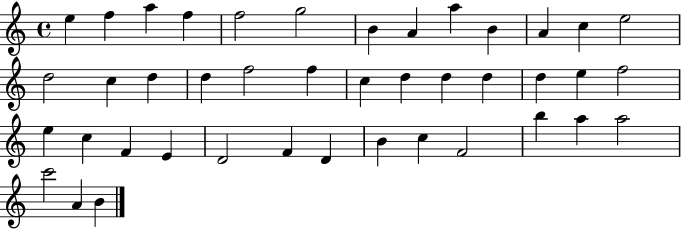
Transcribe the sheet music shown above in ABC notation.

X:1
T:
M:C
L:1/8
K:C
e2 f2 a2 f2 | f4 g4 | B2 A2 a2 B2 | A2 c2 e4 |
d4 c2 d2 | d2 f4 f2 | c2 d2 d2 d2 | d2 e2 f4 |
e2 c2 F2 E2 | D4 F2 D2 | B2 c2 F4 | b2 a2 a4 |
c'4 A2 B2 |]